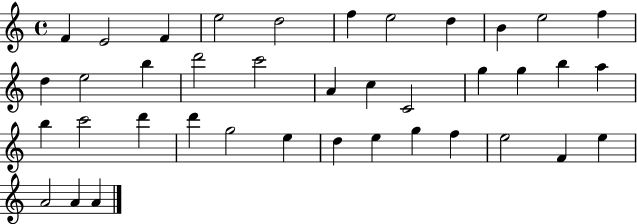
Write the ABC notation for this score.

X:1
T:
M:C
L:1/8
K:C
F2 E4 F2 | e4 d4 | f2 e4 d2 | B2 e4 f2 |
d2 e4 b2 | d'4 c'4 | A2 c2 C4 | g2 g2 b2 a2 |
b2 c'4 d'2 | d'2 g4 e2 | d2 e2 g2 f2 | e4 F2 e2 |
A4 A2 A2 |]